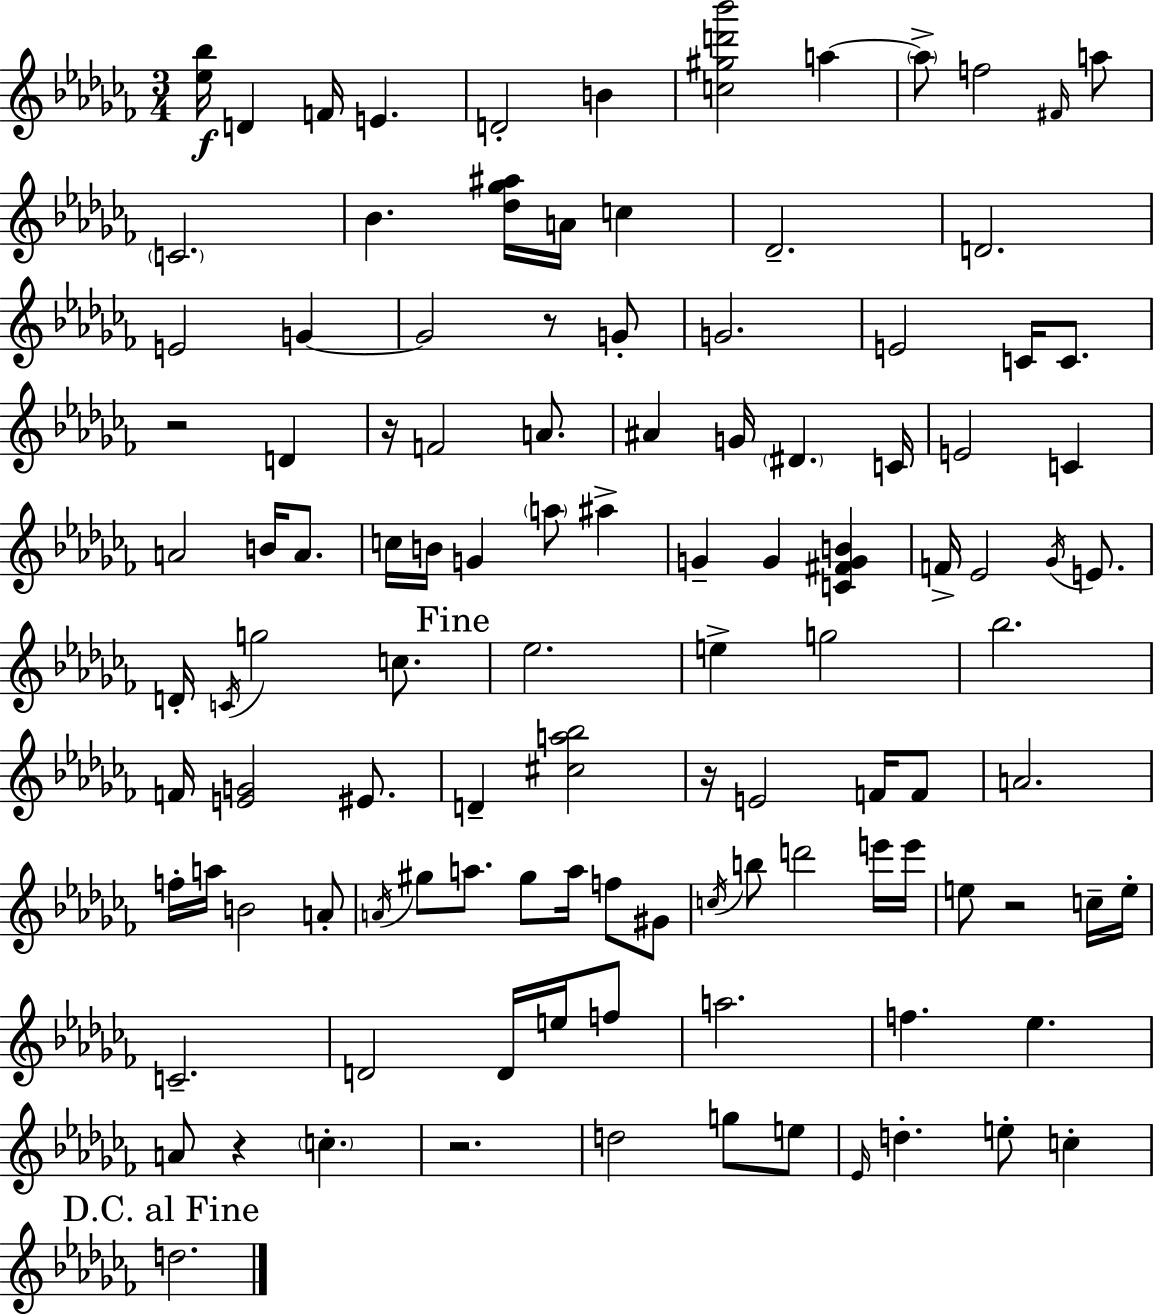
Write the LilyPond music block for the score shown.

{
  \clef treble
  \numericTimeSignature
  \time 3/4
  \key aes \minor
  <ees'' bes''>16\f d'4 f'16 e'4. | d'2-. b'4 | <c'' gis'' d''' bes'''>2 a''4~ | \parenthesize a''8-> f''2 \grace { fis'16 } a''8 | \break \parenthesize c'2. | bes'4. <des'' ges'' ais''>16 a'16 c''4 | des'2.-- | d'2. | \break e'2 g'4~ | g'2 r8 g'8-. | g'2. | e'2 c'16 c'8. | \break r2 d'4 | r16 f'2 a'8. | ais'4 g'16 \parenthesize dis'4. c'16 | e'2 c'4 | \break a'2 b'16 a'8. | c''16 b'16 g'4 \parenthesize a''8 ais''4-> | g'4-- g'4 <c' fis' g' b'>4 | f'16-> ees'2 \acciaccatura { ges'16 } e'8. | \break d'16-. \acciaccatura { c'16 } g''2 c''8. | \once \override Score.RehearsalMark.break-visibility = #begin-of-line-invisible \once \override Score.RehearsalMark.self-alignment-X = #RIGHT \mark "Fine" ees''2. | e''4-> g''2 | bes''2. | \break f'16 <e' g'>2 eis'8. | d'4-- <cis'' a'' bes''>2 | r16 e'2 f'16 f'8 | a'2. | \break f''16-. a''16 b'2 a'8-. | \acciaccatura { a'16 } gis''8 a''8. gis''8 a''16 f''8 gis'8 | \acciaccatura { c''16 } b''8 d'''2 e'''16 e'''16 | e''8 r2 c''16-- e''16-. | \break c'2.-- | d'2 d'16 e''16 f''8 | a''2. | f''4. ees''4. | \break a'8 r4 \parenthesize c''4.-. | r2. | d''2 g''8 e''8 | \grace { ees'16 } d''4.-. e''8-. c''4-. | \break d''2. | \once \override Score.RehearsalMark.break-visibility = #begin-of-line-invisible \once \override Score.RehearsalMark.self-alignment-X = #RIGHT \mark "D.C. al Fine" \bar "|."
}